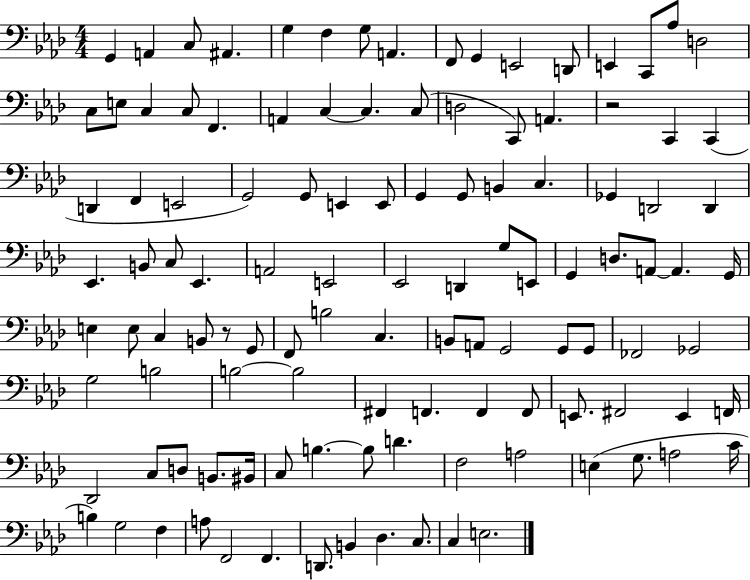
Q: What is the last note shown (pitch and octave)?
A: E3